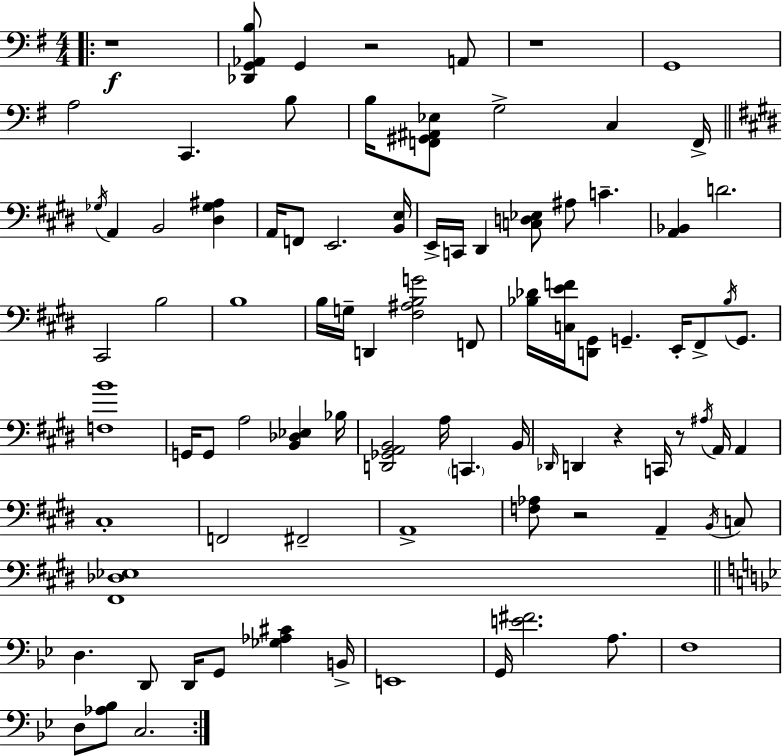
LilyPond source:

{
  \clef bass
  \numericTimeSignature
  \time 4/4
  \key g \major
  \repeat volta 2 { \bar ".|:" r1\f | <des, g, aes, b>8 g,4 r2 a,8 | r1 | g,1 | \break a2 c,4. b8 | b16 <f, gis, ais, ees>8 g2-> c4 f,16-> | \bar "||" \break \key e \major \acciaccatura { ges16 } a,4 b,2 <dis ges ais>4 | a,16 f,8 e,2. <b, e>16 | e,16-> c,16 dis,4 <c d ees>8 ais8 c'4.-- | <a, bes,>4 d'2. | \break cis,2 b2 | b1 | b16 g16-- d,4 <fis ais b g'>2 f,8 | <bes des'>16 <c e' f'>16 <d, gis,>8 g,4.-- e,16-. fis,8-> \acciaccatura { bes16 } g,8. | \break <f b'>1 | g,16 g,8 a2 <b, des ees>4 bes16 | <d, ges, a, b,>2 a16 \parenthesize c,4. b,16 | \grace { des,16 } d,4 r4 c,16 r8 \acciaccatura { ais16 } a,16 a,4 | \break cis1-. | f,2 fis,2-- | a,1-> | <f aes>8 r2 a,4-- \acciaccatura { b,16 } c8 | \break <fis, des ees>1 | \bar "||" \break \key bes \major d4. d,8 d,16 g,8 <ges aes cis'>4 b,16-> | e,1 | g,16 <e' fis'>2. a8. | f1 | \break d8 <aes bes>8 c2. | }
}